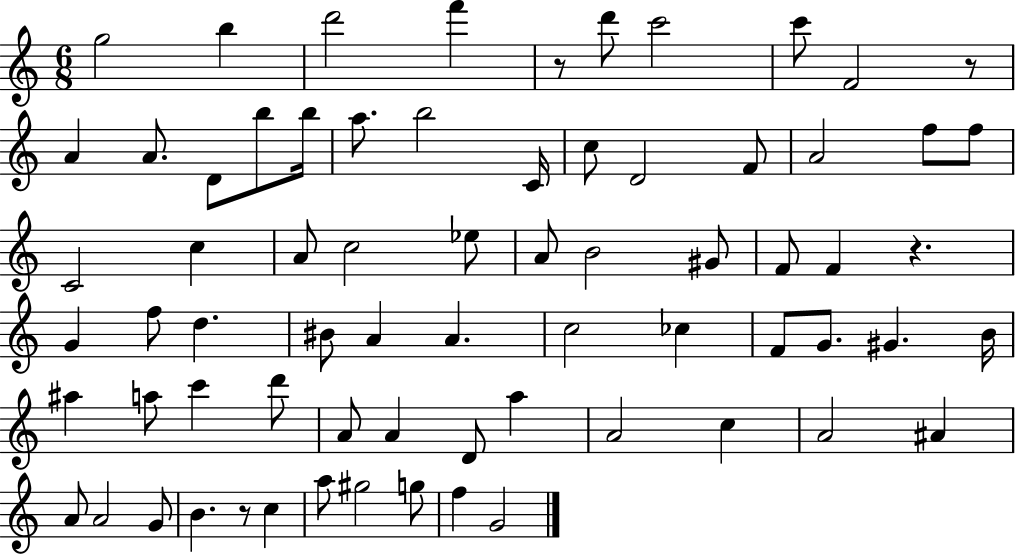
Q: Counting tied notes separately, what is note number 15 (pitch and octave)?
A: B5